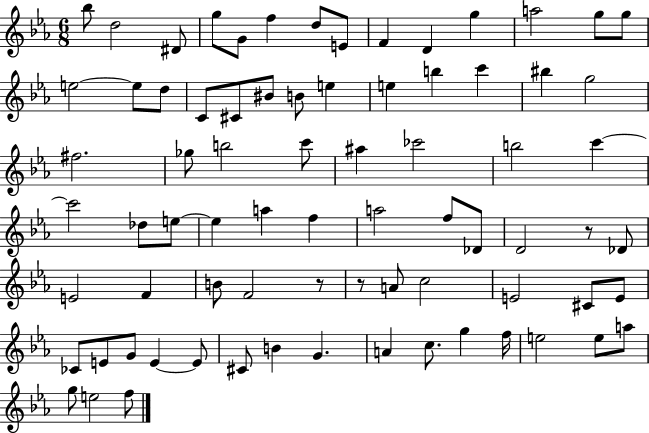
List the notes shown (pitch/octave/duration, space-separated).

Bb5/e D5/h D#4/e G5/e G4/e F5/q D5/e E4/e F4/q D4/q G5/q A5/h G5/e G5/e E5/h E5/e D5/e C4/e C#4/e B#4/e B4/e E5/q E5/q B5/q C6/q B#5/q G5/h F#5/h. Gb5/e B5/h C6/e A#5/q Cb6/h B5/h C6/q C6/h Db5/e E5/e E5/q A5/q F5/q A5/h F5/e Db4/e D4/h R/e Db4/e E4/h F4/q B4/e F4/h R/e R/e A4/e C5/h E4/h C#4/e E4/e Cb4/e E4/e G4/e E4/q E4/e C#4/e B4/q G4/q. A4/q C5/e. G5/q F5/s E5/h E5/e A5/e G5/e E5/h F5/e